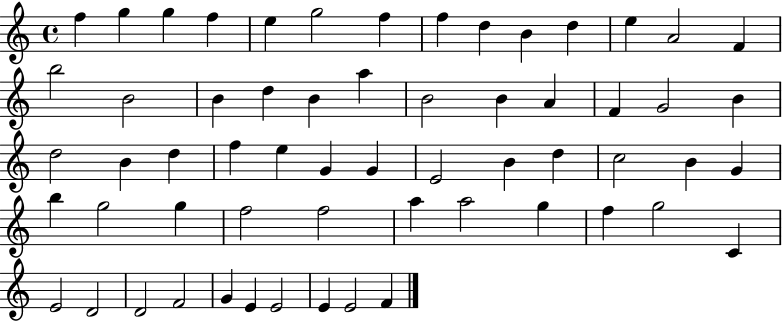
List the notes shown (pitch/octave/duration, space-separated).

F5/q G5/q G5/q F5/q E5/q G5/h F5/q F5/q D5/q B4/q D5/q E5/q A4/h F4/q B5/h B4/h B4/q D5/q B4/q A5/q B4/h B4/q A4/q F4/q G4/h B4/q D5/h B4/q D5/q F5/q E5/q G4/q G4/q E4/h B4/q D5/q C5/h B4/q G4/q B5/q G5/h G5/q F5/h F5/h A5/q A5/h G5/q F5/q G5/h C4/q E4/h D4/h D4/h F4/h G4/q E4/q E4/h E4/q E4/h F4/q